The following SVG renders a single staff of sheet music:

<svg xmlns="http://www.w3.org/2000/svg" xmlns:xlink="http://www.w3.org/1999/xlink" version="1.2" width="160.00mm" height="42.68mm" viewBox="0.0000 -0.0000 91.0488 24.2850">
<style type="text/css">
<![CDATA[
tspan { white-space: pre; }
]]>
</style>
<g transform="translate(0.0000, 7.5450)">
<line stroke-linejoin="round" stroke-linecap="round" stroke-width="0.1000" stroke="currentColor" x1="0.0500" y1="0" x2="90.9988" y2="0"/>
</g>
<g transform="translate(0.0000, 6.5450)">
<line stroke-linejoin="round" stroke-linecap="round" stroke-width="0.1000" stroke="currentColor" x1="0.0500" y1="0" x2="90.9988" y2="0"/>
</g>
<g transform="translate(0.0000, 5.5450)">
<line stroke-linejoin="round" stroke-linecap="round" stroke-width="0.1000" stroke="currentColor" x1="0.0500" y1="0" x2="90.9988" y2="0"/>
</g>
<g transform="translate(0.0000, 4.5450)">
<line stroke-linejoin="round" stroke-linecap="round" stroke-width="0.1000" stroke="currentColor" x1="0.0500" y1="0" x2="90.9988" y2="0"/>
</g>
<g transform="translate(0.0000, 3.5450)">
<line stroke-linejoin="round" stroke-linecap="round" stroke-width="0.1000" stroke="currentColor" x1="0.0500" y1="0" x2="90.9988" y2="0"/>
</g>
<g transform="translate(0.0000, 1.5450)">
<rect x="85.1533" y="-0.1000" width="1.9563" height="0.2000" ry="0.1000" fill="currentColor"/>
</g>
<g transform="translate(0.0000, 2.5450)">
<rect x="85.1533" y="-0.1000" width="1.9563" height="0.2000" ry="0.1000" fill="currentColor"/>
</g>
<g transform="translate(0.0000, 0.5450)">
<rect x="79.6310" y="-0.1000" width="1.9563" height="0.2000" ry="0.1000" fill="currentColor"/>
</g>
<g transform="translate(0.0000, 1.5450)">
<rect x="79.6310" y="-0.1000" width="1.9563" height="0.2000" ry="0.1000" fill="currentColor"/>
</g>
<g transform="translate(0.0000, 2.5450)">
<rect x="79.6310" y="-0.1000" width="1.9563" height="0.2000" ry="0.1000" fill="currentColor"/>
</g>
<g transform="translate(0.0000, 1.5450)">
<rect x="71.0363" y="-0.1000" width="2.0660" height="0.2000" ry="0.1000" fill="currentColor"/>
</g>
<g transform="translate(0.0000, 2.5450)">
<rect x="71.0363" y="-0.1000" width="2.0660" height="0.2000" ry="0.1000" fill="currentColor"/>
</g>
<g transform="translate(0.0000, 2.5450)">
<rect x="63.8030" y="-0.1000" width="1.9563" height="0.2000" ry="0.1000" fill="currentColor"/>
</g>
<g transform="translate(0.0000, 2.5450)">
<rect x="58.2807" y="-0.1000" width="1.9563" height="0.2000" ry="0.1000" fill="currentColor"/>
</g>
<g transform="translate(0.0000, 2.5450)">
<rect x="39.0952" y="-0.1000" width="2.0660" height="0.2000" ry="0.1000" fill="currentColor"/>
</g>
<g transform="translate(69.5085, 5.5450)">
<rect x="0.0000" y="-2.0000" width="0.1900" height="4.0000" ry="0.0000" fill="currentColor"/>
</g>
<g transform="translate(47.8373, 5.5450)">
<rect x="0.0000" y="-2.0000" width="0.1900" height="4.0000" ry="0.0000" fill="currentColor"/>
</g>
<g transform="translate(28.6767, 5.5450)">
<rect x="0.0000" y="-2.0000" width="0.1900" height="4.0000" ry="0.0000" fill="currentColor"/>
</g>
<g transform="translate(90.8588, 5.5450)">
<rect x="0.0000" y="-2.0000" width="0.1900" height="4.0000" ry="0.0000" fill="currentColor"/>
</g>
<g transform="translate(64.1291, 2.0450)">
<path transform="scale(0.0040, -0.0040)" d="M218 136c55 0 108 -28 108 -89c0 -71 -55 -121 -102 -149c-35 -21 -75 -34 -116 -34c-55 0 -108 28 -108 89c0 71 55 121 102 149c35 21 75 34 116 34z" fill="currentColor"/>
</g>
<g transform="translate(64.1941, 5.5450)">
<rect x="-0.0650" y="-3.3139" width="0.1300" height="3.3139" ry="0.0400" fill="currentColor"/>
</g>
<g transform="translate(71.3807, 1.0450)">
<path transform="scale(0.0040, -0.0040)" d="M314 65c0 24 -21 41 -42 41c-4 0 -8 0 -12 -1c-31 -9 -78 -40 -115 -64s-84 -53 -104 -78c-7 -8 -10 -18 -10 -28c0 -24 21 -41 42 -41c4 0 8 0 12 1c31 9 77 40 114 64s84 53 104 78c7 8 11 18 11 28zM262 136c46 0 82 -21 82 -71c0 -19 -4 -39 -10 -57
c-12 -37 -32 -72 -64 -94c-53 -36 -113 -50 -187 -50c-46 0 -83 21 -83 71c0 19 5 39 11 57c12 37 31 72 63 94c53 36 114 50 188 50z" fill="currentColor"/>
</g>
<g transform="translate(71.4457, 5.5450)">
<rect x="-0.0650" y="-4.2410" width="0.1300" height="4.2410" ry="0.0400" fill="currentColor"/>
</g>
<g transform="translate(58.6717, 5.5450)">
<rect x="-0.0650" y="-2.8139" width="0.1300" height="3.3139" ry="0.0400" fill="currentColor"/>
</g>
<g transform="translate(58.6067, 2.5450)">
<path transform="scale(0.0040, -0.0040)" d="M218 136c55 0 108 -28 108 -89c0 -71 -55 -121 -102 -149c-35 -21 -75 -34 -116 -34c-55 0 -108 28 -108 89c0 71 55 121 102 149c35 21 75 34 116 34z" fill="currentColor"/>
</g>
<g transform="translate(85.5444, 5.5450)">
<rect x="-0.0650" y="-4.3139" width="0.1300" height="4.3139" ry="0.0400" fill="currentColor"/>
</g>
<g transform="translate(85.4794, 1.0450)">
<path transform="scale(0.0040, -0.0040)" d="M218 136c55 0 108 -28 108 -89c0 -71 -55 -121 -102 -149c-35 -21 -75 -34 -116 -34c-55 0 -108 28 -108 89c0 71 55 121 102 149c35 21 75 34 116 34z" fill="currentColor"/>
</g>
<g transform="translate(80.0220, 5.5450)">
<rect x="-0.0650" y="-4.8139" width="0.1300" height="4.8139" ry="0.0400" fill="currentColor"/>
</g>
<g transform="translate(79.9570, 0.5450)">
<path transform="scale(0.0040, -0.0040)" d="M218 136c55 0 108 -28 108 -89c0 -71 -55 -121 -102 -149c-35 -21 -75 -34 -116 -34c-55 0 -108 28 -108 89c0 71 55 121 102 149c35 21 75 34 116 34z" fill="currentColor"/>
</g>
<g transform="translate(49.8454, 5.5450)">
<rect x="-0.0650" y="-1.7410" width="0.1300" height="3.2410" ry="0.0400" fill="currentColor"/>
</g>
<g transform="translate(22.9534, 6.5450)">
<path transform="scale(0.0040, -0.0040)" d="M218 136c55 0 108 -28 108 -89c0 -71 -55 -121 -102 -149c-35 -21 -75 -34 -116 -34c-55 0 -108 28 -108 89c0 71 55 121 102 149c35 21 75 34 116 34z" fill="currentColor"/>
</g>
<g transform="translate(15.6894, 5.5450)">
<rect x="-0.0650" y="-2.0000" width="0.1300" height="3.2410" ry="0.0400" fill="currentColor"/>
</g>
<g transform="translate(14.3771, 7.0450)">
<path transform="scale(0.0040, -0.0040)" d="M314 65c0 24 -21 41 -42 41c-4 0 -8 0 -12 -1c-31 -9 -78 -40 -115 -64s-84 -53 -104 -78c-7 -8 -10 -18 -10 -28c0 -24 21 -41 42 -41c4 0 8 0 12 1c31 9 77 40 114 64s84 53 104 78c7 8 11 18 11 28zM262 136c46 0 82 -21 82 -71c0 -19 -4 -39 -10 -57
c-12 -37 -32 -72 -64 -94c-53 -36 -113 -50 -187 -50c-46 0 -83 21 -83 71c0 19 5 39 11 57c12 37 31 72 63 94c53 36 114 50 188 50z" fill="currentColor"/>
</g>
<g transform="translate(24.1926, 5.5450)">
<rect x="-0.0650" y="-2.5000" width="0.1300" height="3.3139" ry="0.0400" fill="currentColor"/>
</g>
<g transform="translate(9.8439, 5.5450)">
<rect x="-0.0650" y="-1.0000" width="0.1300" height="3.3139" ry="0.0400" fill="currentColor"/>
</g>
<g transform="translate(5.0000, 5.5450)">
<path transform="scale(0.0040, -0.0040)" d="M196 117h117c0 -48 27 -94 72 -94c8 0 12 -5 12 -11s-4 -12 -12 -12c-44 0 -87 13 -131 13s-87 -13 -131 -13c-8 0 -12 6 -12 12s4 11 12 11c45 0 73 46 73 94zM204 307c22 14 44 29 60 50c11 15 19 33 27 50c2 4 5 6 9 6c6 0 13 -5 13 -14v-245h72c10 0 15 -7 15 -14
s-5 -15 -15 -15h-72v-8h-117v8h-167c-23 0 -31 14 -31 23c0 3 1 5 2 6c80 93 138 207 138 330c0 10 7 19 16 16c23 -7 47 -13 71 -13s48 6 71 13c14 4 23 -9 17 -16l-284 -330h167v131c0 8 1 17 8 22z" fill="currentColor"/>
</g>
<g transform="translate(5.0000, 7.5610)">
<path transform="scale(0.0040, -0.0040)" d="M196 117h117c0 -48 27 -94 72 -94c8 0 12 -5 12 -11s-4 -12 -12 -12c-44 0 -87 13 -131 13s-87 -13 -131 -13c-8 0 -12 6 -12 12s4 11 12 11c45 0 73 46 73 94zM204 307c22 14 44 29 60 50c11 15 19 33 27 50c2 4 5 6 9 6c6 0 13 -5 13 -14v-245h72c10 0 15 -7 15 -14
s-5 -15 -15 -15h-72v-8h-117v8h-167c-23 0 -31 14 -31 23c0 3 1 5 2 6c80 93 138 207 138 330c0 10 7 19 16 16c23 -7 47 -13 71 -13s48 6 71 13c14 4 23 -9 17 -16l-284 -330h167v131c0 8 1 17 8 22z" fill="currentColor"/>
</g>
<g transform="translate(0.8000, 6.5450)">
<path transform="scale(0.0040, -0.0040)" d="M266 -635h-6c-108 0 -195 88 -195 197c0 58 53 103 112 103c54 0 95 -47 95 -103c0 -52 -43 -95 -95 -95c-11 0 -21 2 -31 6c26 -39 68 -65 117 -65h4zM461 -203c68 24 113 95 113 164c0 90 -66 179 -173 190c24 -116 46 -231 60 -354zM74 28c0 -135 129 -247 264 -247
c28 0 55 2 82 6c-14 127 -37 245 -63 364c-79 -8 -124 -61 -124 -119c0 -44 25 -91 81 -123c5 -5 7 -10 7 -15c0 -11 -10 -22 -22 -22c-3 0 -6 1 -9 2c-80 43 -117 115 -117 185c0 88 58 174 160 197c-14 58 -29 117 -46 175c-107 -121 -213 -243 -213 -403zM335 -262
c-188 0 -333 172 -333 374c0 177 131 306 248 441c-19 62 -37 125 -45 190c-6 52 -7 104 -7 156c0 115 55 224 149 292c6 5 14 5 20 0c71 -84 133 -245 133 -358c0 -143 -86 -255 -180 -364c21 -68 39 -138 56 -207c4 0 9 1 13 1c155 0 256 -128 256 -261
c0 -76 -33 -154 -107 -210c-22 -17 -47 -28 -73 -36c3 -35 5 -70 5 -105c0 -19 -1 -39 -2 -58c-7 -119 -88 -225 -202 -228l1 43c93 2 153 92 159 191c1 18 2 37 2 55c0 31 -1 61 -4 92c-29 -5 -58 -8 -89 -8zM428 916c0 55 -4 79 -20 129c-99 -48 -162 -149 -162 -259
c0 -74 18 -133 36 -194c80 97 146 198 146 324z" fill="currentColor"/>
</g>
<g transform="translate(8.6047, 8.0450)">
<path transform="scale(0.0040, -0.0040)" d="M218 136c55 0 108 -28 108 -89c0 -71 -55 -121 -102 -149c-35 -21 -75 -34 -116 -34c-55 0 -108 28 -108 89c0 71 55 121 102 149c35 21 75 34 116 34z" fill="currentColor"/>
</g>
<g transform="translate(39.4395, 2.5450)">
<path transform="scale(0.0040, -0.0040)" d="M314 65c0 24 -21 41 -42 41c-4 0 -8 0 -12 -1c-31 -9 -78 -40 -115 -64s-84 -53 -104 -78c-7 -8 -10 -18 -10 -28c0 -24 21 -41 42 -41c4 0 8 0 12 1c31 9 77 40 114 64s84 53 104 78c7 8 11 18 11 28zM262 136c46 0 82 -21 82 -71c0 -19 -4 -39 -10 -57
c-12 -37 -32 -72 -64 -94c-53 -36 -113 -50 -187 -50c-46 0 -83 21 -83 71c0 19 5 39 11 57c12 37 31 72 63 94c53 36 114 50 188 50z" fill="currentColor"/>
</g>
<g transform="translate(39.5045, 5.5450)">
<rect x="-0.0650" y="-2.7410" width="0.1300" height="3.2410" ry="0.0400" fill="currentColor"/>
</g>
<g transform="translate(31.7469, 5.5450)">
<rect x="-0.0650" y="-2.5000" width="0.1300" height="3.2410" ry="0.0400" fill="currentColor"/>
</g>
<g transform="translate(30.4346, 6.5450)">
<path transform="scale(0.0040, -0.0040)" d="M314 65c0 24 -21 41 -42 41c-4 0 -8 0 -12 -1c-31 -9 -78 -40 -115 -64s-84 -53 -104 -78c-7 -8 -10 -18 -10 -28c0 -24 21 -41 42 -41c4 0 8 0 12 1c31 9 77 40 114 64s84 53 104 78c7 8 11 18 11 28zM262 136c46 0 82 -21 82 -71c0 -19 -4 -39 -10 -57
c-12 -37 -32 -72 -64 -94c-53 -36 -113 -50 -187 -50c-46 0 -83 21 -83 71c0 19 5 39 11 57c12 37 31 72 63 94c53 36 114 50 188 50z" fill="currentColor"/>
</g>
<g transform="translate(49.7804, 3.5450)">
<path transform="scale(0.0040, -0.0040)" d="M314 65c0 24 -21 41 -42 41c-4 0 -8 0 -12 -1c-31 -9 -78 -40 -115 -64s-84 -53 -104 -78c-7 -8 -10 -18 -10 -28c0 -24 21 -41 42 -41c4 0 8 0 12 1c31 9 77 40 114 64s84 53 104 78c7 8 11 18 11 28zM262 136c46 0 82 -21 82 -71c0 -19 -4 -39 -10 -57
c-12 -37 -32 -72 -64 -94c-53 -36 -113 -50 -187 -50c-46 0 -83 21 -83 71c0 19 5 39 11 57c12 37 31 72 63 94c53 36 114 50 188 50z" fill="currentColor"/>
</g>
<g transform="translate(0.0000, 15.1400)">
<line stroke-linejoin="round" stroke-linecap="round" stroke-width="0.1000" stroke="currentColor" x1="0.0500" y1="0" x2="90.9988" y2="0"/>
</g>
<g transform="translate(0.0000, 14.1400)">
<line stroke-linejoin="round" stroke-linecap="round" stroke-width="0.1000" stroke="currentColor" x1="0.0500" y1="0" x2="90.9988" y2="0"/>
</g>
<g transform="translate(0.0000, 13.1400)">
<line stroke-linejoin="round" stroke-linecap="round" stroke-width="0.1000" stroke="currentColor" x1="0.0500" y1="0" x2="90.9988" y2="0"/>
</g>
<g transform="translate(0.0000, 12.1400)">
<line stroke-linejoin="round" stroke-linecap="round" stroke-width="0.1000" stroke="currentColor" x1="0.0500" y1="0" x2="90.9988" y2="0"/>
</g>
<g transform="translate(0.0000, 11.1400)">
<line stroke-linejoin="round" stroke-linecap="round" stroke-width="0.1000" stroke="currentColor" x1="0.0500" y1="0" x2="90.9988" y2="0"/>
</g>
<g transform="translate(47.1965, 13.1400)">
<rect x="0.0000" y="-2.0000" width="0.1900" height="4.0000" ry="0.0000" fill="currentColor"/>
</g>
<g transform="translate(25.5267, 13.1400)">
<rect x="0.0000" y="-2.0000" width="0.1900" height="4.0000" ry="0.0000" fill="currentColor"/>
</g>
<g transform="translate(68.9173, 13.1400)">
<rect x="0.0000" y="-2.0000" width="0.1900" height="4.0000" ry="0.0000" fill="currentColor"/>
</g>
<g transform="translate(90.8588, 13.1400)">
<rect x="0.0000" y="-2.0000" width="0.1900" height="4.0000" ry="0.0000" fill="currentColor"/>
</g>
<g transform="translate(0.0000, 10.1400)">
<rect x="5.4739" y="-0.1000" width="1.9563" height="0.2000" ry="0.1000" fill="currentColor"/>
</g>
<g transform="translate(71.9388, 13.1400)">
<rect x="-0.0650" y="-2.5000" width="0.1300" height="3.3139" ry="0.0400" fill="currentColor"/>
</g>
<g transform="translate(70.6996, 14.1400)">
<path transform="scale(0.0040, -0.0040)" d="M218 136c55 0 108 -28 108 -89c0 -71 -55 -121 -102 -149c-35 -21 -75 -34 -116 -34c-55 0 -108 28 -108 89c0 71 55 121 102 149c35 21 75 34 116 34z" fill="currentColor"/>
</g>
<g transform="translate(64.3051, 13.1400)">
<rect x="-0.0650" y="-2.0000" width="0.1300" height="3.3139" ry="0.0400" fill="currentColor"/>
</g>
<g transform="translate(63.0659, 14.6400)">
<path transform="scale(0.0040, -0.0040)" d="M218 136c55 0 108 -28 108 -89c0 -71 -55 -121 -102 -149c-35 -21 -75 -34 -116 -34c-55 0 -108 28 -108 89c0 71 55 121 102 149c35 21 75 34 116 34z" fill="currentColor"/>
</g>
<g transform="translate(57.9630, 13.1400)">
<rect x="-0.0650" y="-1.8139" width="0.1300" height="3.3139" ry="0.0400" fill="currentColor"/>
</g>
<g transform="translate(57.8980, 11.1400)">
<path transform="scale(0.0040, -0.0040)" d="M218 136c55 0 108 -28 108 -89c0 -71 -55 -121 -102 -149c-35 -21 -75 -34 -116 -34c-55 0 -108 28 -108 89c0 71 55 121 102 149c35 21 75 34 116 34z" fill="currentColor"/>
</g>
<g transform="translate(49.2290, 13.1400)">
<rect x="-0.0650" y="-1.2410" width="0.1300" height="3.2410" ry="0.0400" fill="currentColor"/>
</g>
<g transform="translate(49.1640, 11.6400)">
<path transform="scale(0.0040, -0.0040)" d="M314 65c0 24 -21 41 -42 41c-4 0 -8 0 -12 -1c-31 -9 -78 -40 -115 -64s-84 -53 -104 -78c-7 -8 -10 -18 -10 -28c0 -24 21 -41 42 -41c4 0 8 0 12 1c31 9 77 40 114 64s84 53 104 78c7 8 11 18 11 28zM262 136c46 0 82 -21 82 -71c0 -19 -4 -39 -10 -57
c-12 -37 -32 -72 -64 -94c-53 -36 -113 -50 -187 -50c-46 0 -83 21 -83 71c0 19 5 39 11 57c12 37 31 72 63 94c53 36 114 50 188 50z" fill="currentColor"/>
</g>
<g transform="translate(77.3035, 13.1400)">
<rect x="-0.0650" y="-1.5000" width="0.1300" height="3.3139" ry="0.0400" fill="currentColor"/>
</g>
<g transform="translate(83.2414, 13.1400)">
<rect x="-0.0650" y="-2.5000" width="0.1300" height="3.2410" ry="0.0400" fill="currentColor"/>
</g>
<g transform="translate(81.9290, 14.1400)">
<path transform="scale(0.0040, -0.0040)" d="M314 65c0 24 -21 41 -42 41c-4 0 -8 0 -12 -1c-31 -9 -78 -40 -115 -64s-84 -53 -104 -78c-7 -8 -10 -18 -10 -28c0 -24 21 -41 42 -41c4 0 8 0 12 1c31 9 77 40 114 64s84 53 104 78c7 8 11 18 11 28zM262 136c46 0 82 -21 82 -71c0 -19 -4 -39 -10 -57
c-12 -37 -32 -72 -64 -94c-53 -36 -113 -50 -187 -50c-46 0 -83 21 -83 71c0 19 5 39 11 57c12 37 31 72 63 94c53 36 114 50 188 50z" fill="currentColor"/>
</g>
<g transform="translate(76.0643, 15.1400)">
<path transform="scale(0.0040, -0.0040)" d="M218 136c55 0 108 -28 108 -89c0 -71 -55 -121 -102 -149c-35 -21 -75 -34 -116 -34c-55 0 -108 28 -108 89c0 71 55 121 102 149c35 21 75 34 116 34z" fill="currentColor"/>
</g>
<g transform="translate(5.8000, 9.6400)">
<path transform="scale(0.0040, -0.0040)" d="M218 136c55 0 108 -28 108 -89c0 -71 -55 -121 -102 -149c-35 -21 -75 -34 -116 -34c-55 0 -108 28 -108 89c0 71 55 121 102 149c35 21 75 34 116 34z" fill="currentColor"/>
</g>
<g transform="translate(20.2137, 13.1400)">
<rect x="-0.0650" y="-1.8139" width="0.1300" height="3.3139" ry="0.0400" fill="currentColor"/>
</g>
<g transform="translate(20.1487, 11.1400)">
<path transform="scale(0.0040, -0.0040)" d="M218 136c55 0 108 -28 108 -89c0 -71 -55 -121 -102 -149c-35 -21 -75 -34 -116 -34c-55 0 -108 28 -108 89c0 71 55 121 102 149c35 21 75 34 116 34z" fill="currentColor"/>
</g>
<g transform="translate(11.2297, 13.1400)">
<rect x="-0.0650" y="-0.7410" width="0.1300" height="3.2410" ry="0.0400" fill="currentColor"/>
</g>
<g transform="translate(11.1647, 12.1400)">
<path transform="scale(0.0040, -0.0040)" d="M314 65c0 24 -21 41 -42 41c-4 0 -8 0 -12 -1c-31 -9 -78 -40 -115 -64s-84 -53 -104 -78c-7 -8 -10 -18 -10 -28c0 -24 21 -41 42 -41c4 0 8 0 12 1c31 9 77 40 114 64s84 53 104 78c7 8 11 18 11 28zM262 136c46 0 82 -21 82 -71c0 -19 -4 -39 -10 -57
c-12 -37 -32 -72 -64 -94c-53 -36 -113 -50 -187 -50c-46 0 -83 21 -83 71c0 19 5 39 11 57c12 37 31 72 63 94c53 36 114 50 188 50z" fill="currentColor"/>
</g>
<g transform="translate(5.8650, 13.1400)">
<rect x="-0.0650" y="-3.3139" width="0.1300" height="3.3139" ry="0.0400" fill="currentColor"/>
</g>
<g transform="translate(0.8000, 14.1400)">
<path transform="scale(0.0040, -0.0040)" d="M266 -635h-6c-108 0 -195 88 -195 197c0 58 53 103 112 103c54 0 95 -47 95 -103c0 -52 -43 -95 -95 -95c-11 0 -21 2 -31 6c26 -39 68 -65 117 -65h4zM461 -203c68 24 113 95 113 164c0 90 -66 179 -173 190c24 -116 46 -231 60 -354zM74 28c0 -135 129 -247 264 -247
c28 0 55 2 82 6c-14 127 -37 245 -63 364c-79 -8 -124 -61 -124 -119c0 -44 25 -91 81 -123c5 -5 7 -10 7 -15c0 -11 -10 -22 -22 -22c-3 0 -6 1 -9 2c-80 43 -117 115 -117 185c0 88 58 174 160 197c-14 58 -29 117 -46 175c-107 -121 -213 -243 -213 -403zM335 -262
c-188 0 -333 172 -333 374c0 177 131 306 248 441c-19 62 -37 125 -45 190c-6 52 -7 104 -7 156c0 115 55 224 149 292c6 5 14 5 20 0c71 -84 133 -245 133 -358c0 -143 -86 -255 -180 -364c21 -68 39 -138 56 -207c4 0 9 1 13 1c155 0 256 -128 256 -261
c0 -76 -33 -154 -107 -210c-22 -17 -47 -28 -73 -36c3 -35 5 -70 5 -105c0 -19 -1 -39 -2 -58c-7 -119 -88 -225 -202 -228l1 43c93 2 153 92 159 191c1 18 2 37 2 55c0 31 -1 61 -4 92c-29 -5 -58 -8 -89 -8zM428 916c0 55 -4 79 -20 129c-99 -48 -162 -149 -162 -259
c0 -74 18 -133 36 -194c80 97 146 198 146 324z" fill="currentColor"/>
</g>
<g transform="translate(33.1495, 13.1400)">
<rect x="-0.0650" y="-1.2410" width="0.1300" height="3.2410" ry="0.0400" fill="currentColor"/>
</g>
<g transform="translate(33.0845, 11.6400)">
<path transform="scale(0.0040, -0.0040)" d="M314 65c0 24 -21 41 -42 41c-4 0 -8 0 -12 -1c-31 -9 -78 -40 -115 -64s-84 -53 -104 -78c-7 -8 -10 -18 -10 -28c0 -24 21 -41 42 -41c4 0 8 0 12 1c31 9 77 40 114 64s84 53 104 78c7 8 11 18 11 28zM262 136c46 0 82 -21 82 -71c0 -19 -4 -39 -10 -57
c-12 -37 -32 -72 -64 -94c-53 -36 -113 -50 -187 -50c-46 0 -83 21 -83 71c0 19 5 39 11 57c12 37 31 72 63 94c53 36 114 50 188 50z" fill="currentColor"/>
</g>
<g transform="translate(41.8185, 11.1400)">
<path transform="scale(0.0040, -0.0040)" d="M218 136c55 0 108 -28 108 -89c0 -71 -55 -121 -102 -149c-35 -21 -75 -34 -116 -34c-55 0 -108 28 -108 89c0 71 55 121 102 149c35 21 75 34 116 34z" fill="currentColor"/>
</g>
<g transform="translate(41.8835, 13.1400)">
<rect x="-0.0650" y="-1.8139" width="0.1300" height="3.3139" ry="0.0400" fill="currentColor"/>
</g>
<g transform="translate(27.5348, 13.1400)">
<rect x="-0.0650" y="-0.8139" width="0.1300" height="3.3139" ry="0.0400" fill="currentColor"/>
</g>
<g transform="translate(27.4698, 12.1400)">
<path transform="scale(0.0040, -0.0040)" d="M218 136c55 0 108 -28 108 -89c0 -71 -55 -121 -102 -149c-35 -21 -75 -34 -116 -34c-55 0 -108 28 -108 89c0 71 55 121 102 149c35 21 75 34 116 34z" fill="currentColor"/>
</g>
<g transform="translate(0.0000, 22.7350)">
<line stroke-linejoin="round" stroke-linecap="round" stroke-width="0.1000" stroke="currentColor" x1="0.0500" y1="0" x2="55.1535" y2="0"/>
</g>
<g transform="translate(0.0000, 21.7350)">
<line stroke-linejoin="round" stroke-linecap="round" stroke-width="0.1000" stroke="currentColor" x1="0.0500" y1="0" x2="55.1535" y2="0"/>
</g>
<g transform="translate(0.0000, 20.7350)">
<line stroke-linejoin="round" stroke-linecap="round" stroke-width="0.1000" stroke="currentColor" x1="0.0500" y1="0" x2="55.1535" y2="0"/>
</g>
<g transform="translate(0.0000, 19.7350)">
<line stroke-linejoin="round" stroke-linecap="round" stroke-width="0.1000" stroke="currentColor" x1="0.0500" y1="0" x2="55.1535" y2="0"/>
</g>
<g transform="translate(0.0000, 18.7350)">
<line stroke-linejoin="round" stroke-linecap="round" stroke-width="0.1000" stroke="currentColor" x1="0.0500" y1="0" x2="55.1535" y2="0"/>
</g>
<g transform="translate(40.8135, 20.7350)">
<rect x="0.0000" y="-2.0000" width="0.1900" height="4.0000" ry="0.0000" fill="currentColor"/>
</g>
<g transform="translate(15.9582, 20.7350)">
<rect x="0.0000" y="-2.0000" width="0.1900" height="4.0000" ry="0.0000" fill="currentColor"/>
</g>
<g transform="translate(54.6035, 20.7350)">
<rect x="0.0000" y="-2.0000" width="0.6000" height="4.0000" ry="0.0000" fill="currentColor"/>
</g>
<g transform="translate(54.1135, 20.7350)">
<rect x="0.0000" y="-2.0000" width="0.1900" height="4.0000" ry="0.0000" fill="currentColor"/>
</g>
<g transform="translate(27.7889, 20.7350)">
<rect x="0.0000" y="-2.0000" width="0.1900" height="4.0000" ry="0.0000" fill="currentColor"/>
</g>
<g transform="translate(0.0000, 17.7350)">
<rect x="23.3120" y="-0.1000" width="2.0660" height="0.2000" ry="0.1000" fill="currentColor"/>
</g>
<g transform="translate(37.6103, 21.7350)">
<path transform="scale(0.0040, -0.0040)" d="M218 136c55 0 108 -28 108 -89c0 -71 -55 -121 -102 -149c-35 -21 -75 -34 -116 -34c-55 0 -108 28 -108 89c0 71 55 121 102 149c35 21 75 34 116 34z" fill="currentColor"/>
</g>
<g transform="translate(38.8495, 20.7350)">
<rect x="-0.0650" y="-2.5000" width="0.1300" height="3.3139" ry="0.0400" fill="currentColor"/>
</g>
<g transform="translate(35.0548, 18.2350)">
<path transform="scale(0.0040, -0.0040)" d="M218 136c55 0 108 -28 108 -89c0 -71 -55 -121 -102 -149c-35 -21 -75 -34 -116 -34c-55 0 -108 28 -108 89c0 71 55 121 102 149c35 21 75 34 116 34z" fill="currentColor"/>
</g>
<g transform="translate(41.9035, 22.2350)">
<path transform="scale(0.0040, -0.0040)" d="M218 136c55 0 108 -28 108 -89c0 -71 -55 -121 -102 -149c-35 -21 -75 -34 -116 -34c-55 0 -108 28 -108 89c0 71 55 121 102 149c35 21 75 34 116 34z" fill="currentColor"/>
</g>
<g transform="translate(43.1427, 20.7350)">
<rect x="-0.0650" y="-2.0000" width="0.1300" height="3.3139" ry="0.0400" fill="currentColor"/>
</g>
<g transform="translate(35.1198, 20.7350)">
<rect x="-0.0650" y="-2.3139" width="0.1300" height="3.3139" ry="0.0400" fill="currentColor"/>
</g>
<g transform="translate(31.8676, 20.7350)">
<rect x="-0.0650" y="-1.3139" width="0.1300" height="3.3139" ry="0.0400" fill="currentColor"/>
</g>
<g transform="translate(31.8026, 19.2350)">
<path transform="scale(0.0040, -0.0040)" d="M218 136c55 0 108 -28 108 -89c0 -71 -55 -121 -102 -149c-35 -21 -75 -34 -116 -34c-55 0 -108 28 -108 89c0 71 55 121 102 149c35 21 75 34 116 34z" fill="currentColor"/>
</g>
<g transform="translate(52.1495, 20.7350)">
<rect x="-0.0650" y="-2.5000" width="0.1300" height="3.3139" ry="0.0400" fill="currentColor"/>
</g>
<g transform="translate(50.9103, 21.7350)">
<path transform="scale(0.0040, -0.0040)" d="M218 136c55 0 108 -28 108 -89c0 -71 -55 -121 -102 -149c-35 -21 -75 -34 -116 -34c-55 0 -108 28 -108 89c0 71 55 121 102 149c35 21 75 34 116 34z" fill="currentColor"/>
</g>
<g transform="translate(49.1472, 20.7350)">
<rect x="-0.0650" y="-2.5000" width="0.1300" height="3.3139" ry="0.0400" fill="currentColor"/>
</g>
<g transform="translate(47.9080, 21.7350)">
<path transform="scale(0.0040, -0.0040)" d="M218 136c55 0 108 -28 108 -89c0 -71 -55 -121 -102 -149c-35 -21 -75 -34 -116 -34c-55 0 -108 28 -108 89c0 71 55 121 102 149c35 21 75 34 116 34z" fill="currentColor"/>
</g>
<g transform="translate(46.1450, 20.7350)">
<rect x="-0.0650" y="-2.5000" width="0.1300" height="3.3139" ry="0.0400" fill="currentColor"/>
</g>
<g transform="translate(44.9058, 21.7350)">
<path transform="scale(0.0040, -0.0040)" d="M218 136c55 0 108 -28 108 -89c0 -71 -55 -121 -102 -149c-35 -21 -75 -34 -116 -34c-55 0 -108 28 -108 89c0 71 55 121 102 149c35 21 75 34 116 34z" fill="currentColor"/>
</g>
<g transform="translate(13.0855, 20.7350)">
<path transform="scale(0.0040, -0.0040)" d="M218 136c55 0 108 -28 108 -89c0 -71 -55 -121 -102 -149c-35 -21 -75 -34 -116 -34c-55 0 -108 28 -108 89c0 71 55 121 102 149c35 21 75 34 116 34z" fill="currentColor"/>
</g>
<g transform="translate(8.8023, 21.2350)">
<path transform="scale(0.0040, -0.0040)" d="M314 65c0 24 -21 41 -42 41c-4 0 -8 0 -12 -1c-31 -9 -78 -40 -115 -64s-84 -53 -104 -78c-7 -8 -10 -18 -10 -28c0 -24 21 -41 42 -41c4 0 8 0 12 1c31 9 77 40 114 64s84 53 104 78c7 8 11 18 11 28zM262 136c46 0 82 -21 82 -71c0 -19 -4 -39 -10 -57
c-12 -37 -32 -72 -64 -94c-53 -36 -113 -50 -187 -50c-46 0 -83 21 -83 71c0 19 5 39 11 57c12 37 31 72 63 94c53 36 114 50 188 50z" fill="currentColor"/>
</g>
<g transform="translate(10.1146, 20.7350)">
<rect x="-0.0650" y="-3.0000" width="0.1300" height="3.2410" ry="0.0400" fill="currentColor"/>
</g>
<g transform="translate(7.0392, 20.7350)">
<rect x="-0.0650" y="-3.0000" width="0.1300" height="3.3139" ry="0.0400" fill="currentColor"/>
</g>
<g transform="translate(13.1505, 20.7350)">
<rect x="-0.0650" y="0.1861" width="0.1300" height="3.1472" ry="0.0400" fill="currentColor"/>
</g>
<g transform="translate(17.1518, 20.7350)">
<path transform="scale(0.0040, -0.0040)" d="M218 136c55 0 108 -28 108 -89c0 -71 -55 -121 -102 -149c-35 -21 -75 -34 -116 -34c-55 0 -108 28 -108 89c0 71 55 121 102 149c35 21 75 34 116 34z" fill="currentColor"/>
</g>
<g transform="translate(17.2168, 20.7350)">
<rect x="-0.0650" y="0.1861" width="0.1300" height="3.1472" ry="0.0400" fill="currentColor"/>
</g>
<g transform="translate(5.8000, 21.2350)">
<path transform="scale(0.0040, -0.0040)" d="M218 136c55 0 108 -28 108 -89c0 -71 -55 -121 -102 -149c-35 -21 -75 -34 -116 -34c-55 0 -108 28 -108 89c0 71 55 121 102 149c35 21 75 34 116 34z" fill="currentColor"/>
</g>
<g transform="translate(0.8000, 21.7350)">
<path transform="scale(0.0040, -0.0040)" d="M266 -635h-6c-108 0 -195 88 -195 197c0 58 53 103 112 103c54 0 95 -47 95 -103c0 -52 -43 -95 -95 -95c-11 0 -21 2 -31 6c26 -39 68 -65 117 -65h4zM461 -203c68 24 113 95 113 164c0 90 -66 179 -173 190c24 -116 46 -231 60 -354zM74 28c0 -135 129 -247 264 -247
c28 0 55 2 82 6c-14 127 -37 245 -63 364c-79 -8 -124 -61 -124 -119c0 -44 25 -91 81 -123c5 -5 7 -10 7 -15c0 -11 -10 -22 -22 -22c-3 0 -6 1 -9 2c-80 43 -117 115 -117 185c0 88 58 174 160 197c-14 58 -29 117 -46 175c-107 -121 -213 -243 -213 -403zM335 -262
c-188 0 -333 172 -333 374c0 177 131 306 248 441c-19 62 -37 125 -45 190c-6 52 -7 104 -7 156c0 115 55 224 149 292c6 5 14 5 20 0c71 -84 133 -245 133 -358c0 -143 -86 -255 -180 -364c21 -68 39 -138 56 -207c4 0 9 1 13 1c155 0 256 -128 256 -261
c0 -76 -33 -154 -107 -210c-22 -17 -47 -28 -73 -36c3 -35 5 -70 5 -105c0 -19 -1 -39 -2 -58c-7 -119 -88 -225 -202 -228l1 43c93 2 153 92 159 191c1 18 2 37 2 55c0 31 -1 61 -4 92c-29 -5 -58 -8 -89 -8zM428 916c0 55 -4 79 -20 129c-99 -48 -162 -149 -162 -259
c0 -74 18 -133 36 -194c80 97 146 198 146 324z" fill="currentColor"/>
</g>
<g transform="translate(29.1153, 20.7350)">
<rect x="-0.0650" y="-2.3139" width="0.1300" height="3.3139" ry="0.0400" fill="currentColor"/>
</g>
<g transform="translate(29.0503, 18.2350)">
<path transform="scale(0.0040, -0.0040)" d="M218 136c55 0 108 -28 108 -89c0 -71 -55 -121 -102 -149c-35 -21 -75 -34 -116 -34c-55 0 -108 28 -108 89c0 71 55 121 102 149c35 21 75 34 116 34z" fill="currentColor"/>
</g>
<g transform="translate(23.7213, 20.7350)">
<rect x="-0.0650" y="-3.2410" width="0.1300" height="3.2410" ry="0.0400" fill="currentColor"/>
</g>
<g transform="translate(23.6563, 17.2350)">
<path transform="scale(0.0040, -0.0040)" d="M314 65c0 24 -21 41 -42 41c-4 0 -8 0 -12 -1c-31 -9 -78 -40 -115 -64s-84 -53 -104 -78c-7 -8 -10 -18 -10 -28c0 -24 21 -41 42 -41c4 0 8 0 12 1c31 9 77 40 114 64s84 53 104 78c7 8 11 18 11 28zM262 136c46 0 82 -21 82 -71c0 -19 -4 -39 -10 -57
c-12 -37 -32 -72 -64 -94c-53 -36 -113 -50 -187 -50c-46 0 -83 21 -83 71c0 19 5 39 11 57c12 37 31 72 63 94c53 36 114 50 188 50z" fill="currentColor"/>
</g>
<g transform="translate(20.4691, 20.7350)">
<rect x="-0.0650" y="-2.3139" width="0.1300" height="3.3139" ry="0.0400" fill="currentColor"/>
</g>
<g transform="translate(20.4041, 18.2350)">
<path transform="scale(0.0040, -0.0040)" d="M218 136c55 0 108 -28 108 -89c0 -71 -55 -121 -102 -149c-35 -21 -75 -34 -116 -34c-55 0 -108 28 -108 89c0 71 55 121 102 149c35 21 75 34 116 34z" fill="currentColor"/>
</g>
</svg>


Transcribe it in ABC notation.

X:1
T:
M:4/4
L:1/8
K:C
D2 F4 G2 | G4 a4 | f4 a2 b2 | d'4 e'2 d'2 |
b2 d4 f2 | d2 e4 f2 | e4 f2 F2 | G2 E2 G4 |
A2 A4 B2 | B2 g2 b4 | g2 e2 g2 G2 | F2 G2 G2 G2 |]